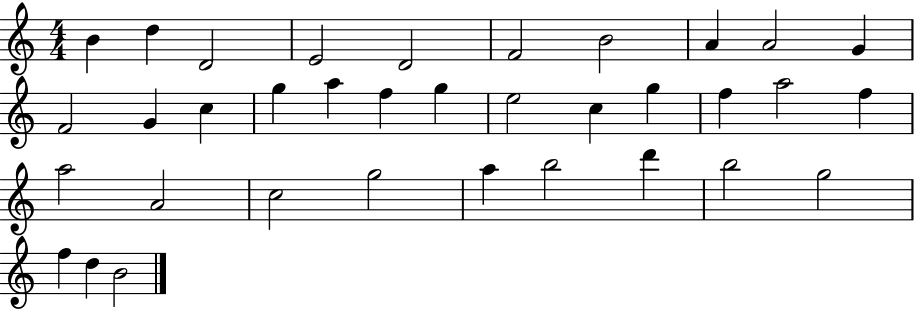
X:1
T:
M:4/4
L:1/8
K:C
B2 d2 D4 | E4 D4 | F4 B4 | A2 A4 G2 |
F4 G2 c2 | g2 a2 f2 g2 | e4 c2 g2 | f2 a4 f2 |
a4 A4 | c4 g4 | a2 b4 d'2 | b4 g4 |
f2 d2 B4 |]